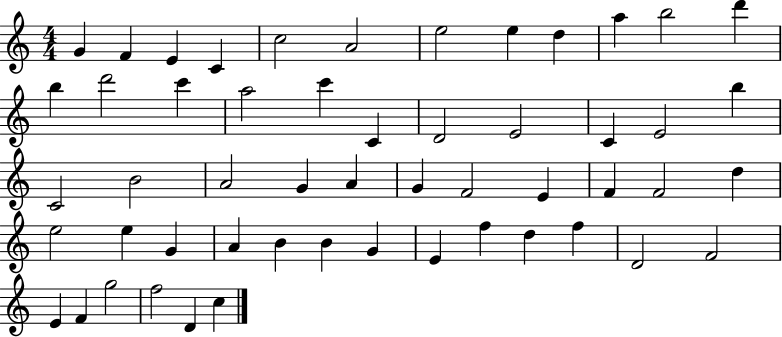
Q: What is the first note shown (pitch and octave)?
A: G4